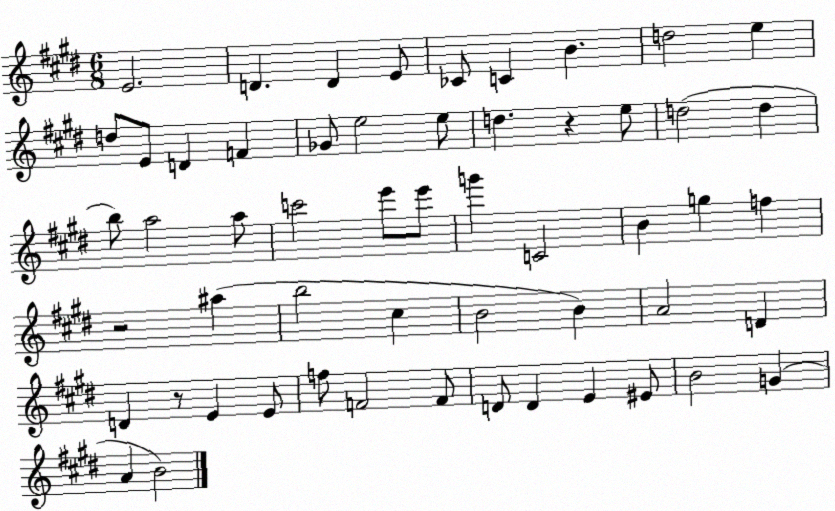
X:1
T:
M:6/8
L:1/8
K:E
E6 | =D3 =D2 E | _C =C2 B3 | =d4 e2 |
=d E =D2 =F2 | _G e4 e | =d3 z2 e | (=d4 =d2 |
b) a4 a | =c'4 e' e' | =g'2 =C4 | B2 =g2 =f2 |
z4 (^a2 | b4 c2 | B4 B2) | A4 =D2 |
=D2 z E2 E | =f =F4 =F | =D =D2 E2 ^E | B4 (=G2 |
A2 B4) |]